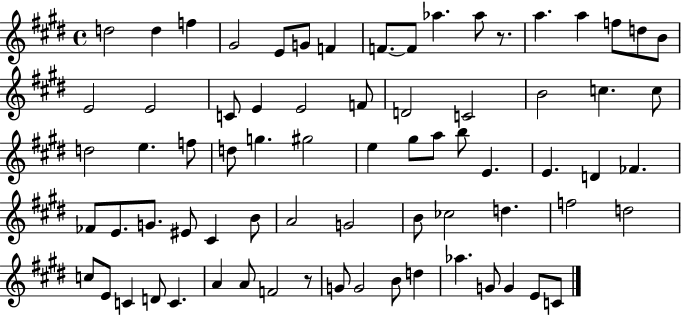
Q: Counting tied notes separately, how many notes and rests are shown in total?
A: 73